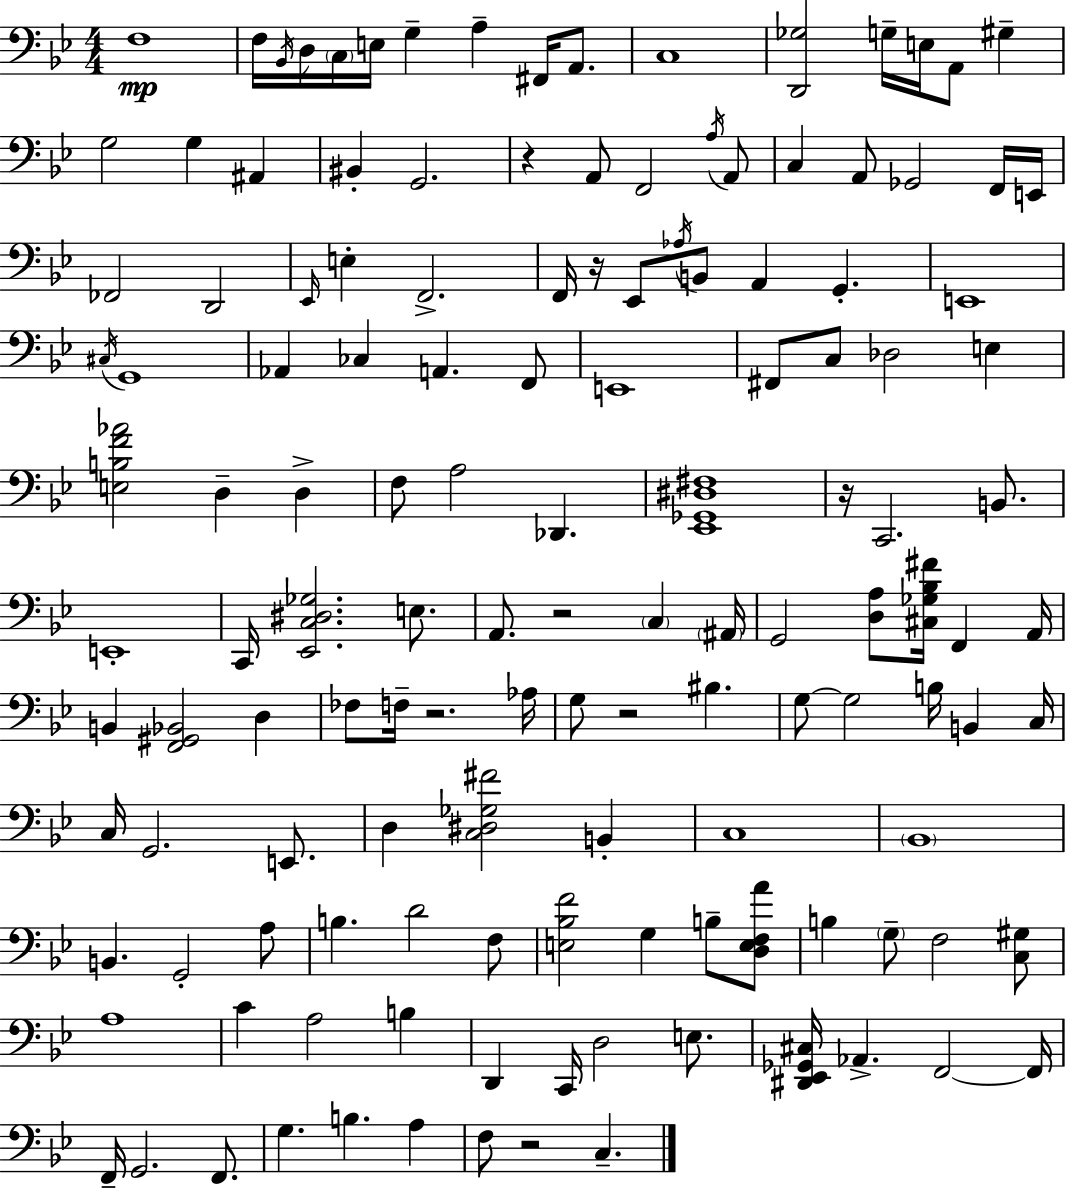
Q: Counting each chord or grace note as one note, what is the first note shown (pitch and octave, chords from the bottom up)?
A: F3